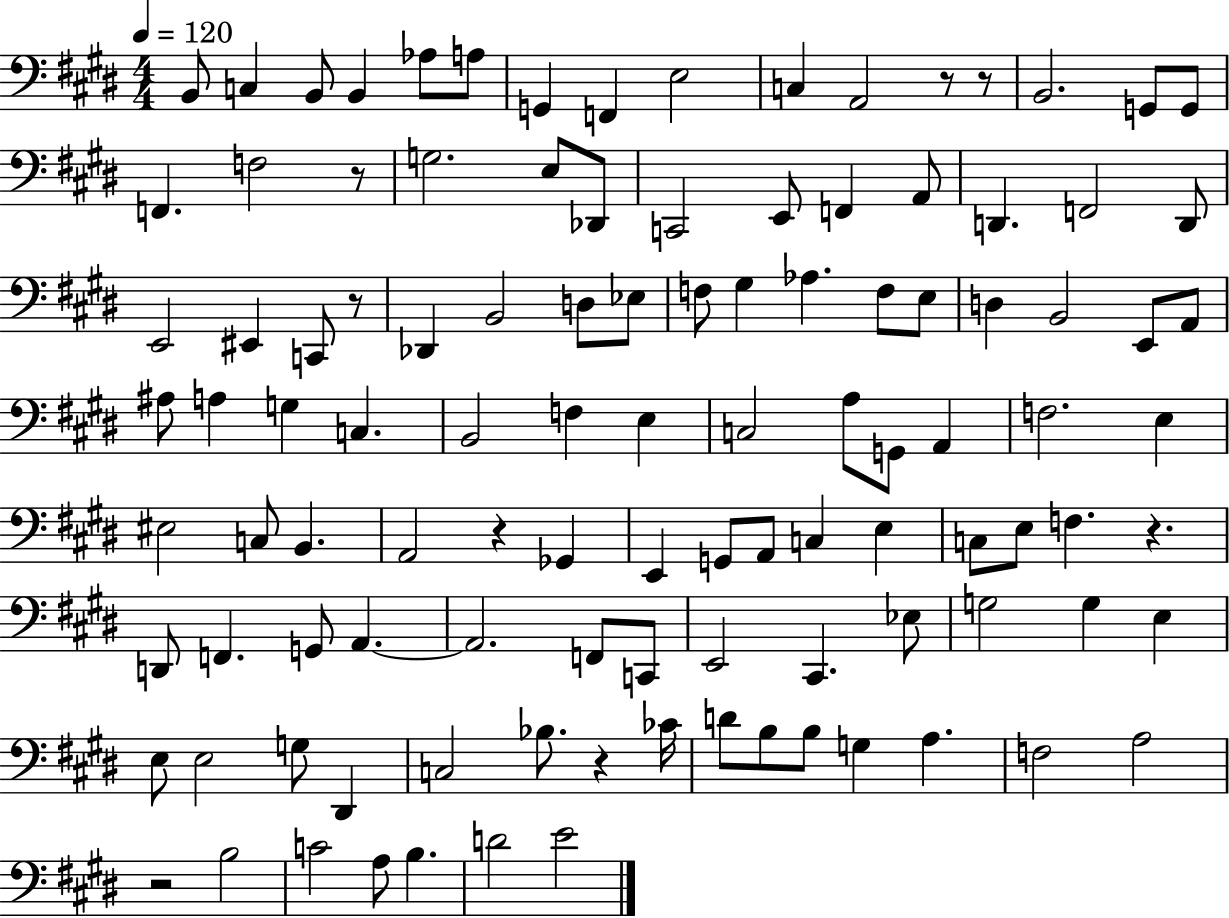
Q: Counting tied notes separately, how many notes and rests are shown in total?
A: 109